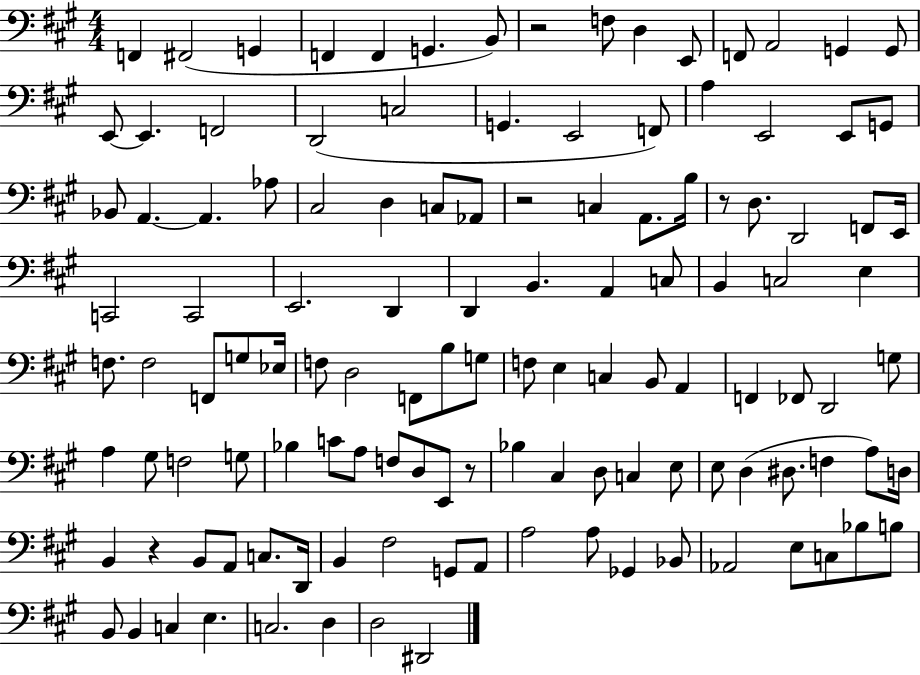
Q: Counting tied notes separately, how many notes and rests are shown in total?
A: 123